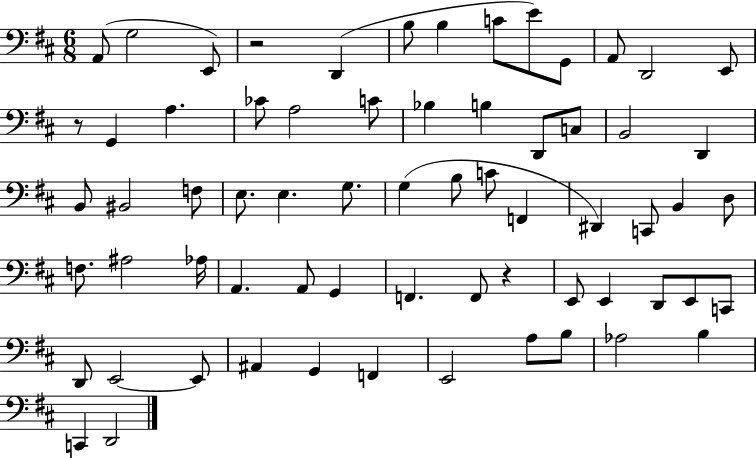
X:1
T:
M:6/8
L:1/8
K:D clef=bass
(A,, G,4 E,,) | z4 (D,,2 | B, B,2 =C E) G,, | A,, D,,4 E,, |
z G,,2 A,3 | _C A,4 =C | _B,2 =B,2 D,, =C, | B,,4 D,,2 |
B,, ^B,,4 =F, | E,3/2 E,3 G,3/2 | (G,2 B, =C =F,,2 | ^D,,2) =C,, B,,2 =D, |
=F,3/2 ^A,4 _A,/2 | A,,3 A,, G,,2 | =F,,3 =F,, z2 | E,, E,,2 D,, E,, =C,, |
D,, E,,4- E,, | ^A,,2 G,,2 =F,,2 | E,,4 A, B, | _A,4 B,2 |
=C,,2 D,,4 |]